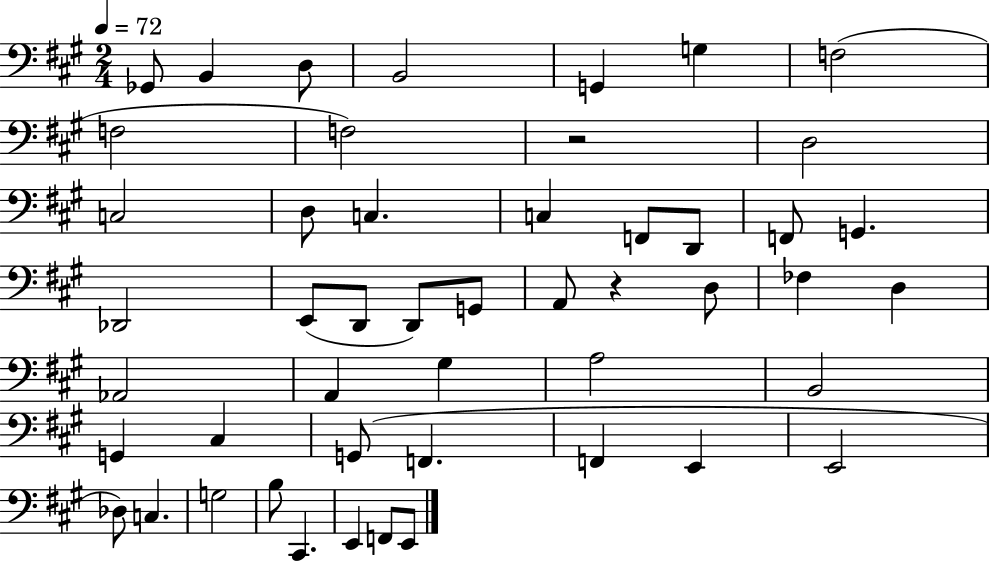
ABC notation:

X:1
T:
M:2/4
L:1/8
Q:1/4=72
K:A clef=bass
_G,, B,,2 D, | B,,4 | =G,,2 =G,2 | (=F,4 |
=F,4 | =F,4) | z4 | D,4 |
=C,4 | D, =C,3 | =C,2 =F,, D,, | =F,, =G,,3 |
_D,,4 | (E,, D,, D,,) =G,, | A,, z2 D, | _F,2 D,2 |
_A,,4 | A,,2 G,2 | A,4 | B,,4 |
=G,,2 C,2 | (=G,, =F,,3 | =F,,2 E,,2 | E,,4 |
_D,) =C,3 | =G,4 | B, C,,3 | E,,2 =F,, E,, |]